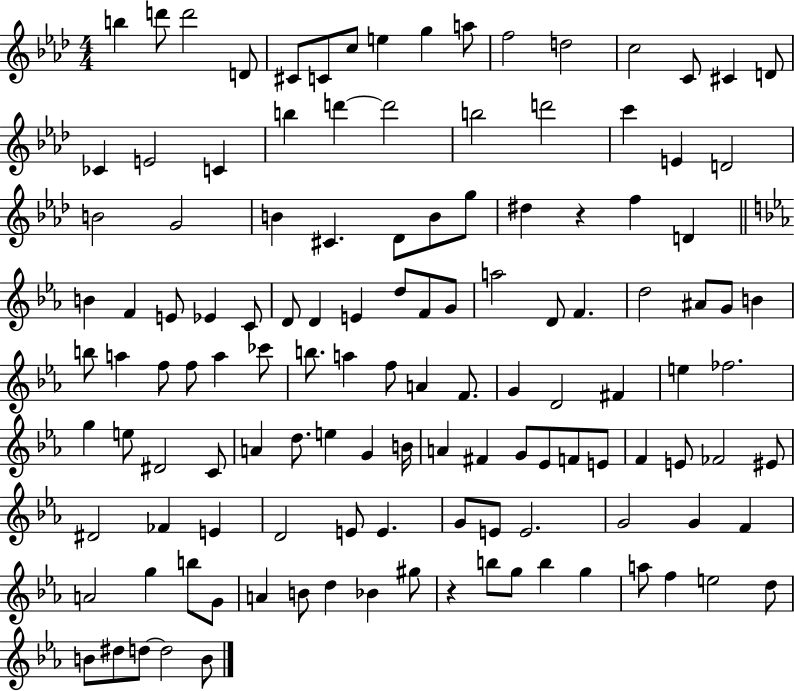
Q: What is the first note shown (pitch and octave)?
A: B5